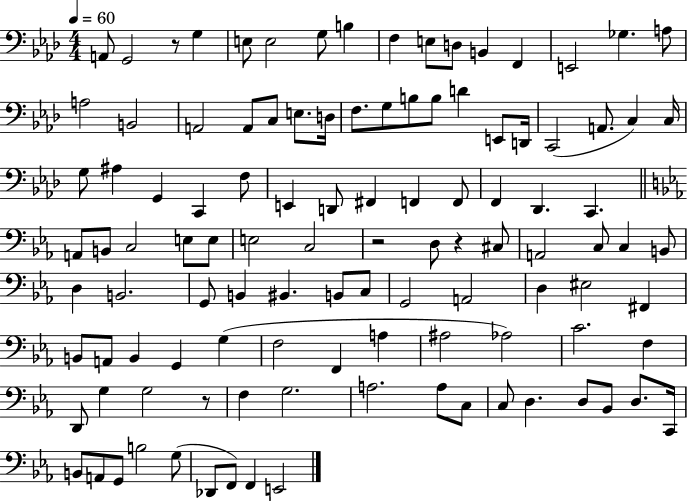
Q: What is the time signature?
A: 4/4